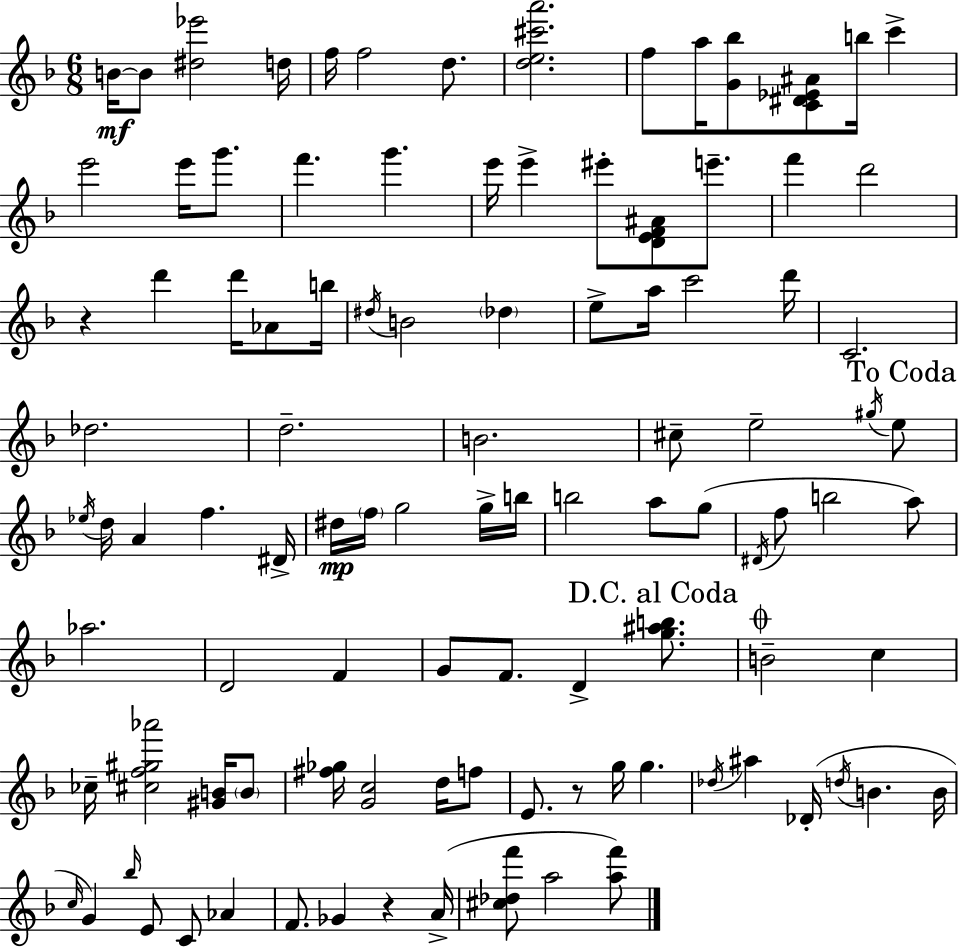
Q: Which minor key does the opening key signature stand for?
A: D minor